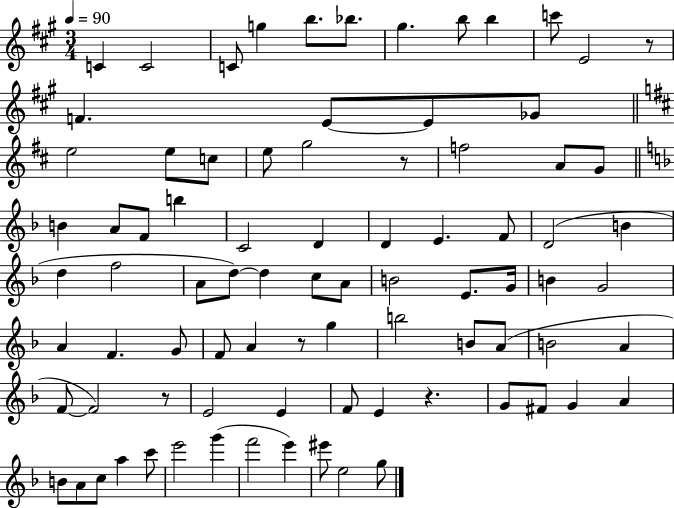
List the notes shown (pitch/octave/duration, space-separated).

C4/q C4/h C4/e G5/q B5/e. Bb5/e. G#5/q. B5/e B5/q C6/e E4/h R/e F4/q. E4/e E4/e Gb4/e E5/h E5/e C5/e E5/e G5/h R/e F5/h A4/e G4/e B4/q A4/e F4/e B5/q C4/h D4/q D4/q E4/q. F4/e D4/h B4/q D5/q F5/h A4/e D5/e D5/q C5/e A4/e B4/h E4/e. G4/s B4/q G4/h A4/q F4/q. G4/e F4/e A4/q R/e G5/q B5/h B4/e A4/e B4/h A4/q F4/e F4/h R/e E4/h E4/q F4/e E4/q R/q. G4/e F#4/e G4/q A4/q B4/e A4/e C5/e A5/q C6/e E6/h G6/q F6/h E6/q E#6/e E5/h G5/e